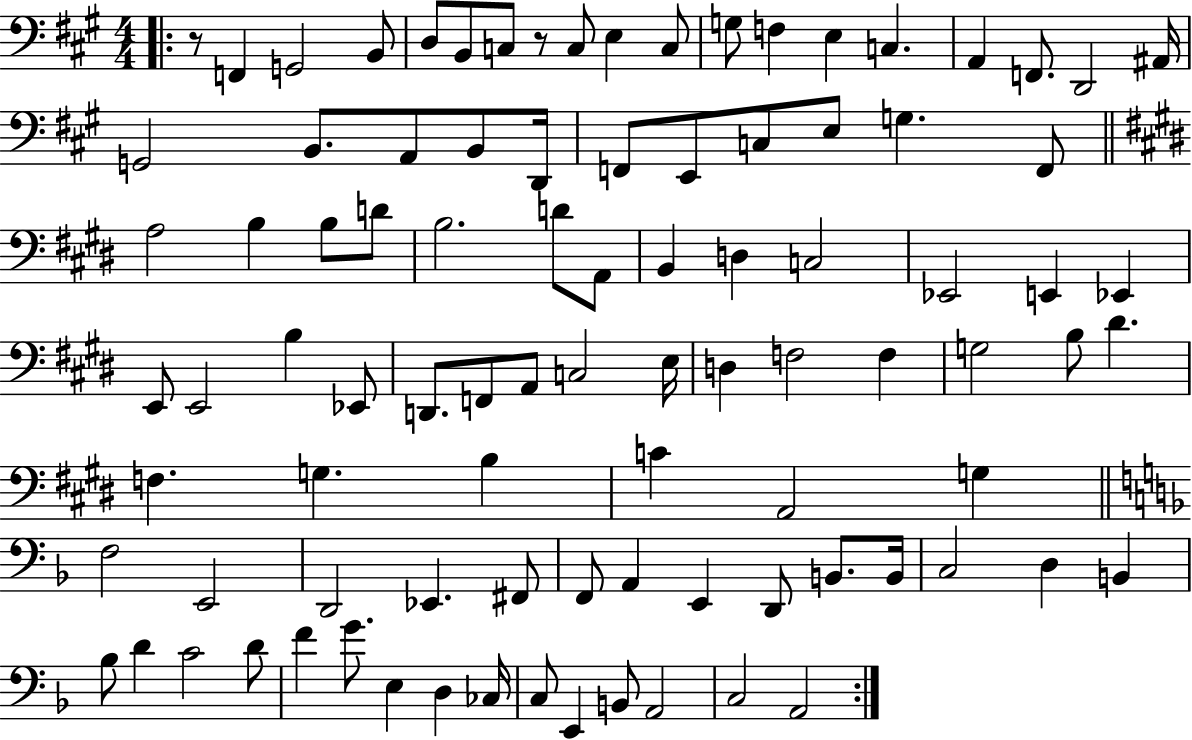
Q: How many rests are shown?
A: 2